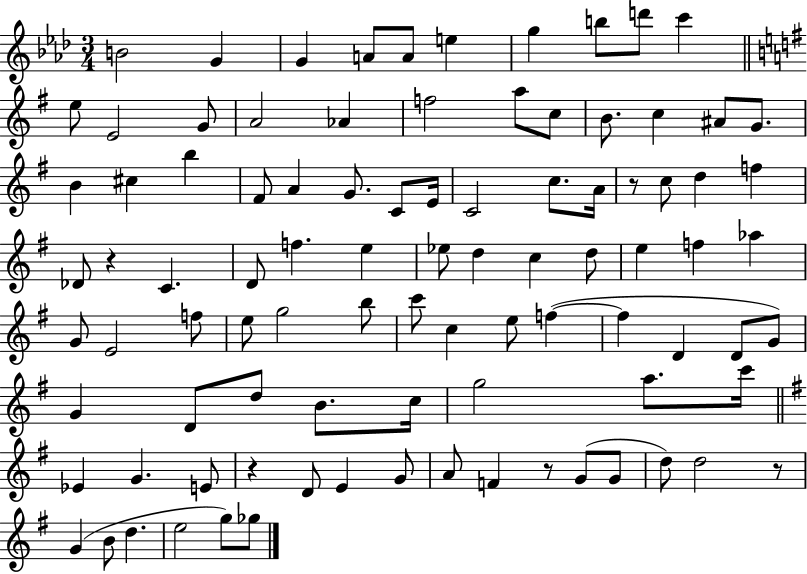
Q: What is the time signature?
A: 3/4